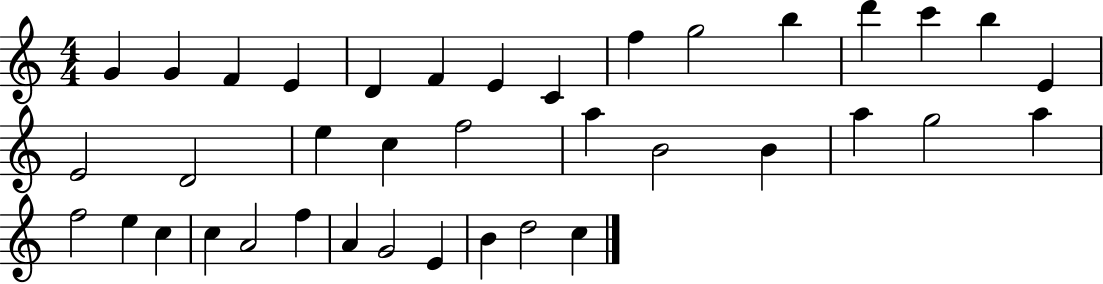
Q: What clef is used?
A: treble